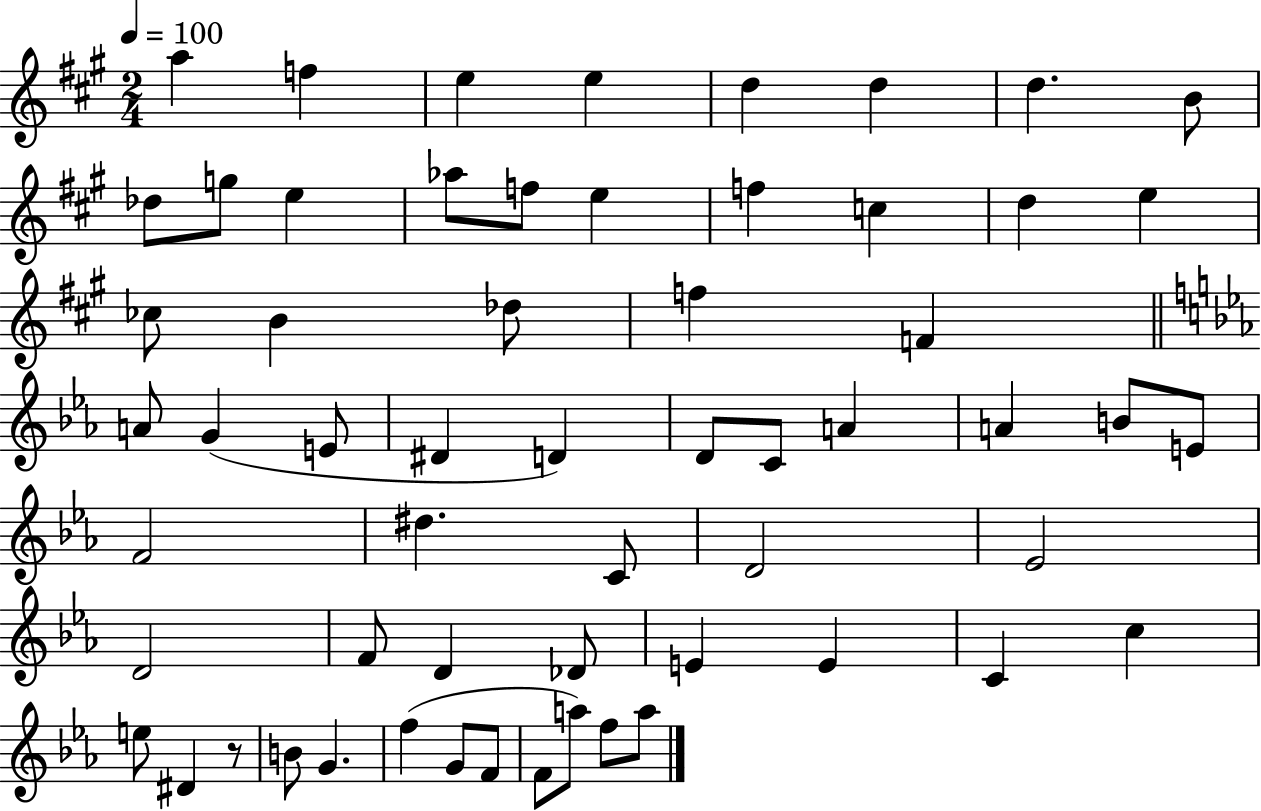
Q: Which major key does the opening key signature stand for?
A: A major